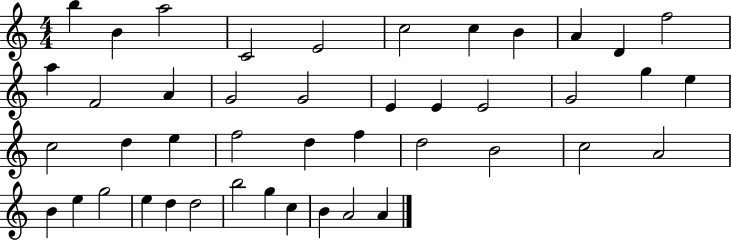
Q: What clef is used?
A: treble